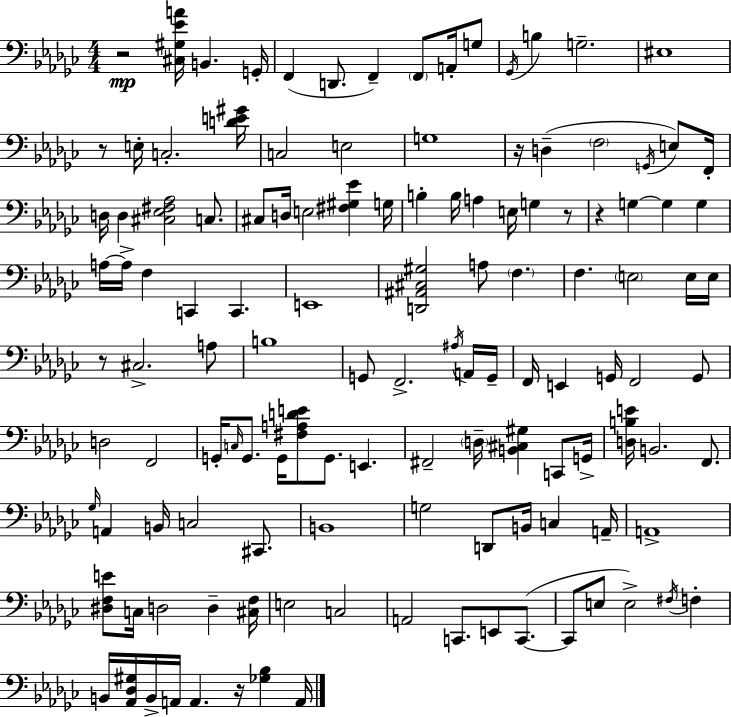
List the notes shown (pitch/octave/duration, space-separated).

R/h [C#3,G#3,Eb4,A4]/s B2/q. G2/s F2/q D2/e. F2/q F2/e A2/s G3/e {Gb2/s} B3/q G3/h. E#3/w R/e E3/s C3/h. [D4,E4,G#4]/s C3/h E3/h G3/w R/s D3/q F3/h {G2/s} E3/e F2/s D3/s D3/q [C#3,Eb3,F#3,Ab3]/h C3/e. C#3/e D3/s E3/h [F#3,G#3,Eb4]/q G3/s B3/q B3/s A3/q E3/s G3/q R/e R/q G3/q G3/q G3/q A3/s A3/s F3/q C2/q C2/q. E2/w [D2,A#2,C#3,G#3]/h A3/e F3/q. F3/q. E3/h E3/s E3/s R/e C#3/h. A3/e B3/w G2/e F2/h. {A#3/s} A2/s G2/s F2/s E2/q G2/s F2/h G2/e D3/h F2/h G2/s {C3/s} G2/e. G2/s [F#3,A3,D4,E4]/e G2/e. E2/q. F#2/h D3/s [B2,C#3,G#3]/q C2/e G2/s [D3,B3,E4]/s B2/h. F2/e. {Gb3/s} A2/q B2/s C3/h C#2/e. B2/w G3/h D2/e B2/s C3/q A2/s A2/w [D#3,F3,E4]/e C3/s D3/h D3/q [C#3,F3]/s E3/h C3/h A2/h C2/e. E2/e C2/e. C2/e E3/e E3/h {F#3/s} F3/q B2/s [Ab2,Db3,G#3]/s B2/s A2/s A2/q. R/s [Gb3,Bb3]/q A2/s